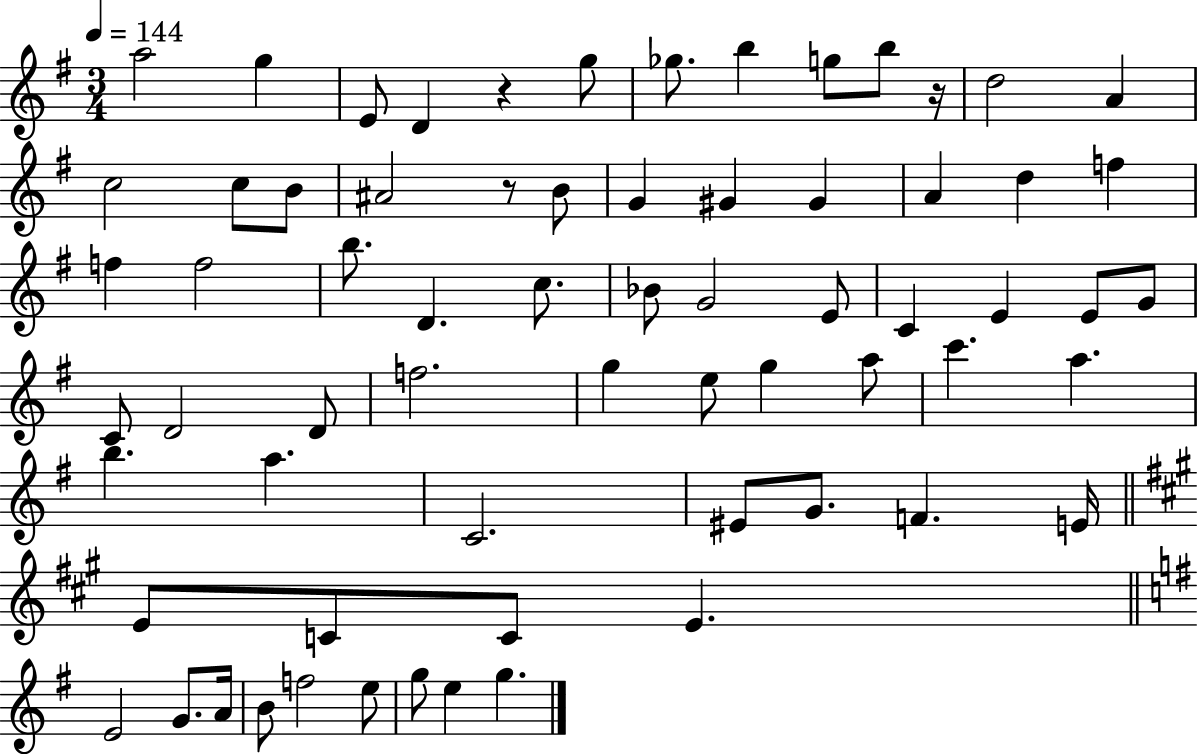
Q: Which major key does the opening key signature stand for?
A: G major